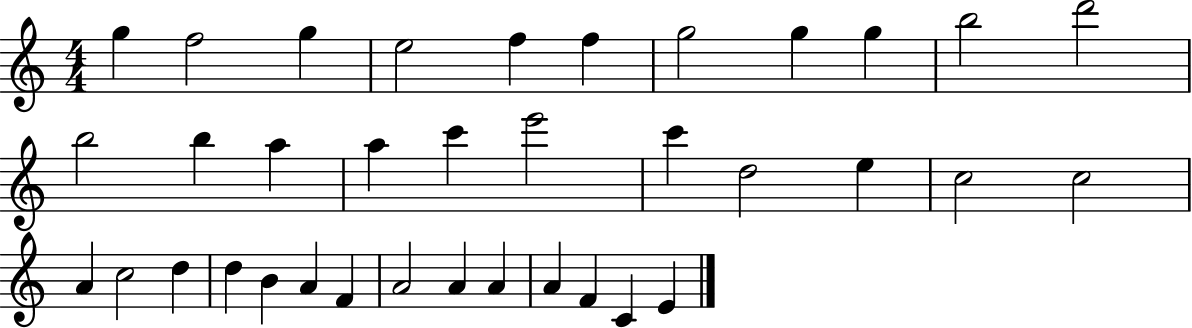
X:1
T:
M:4/4
L:1/8
K:C
g2 f4 g2 | e4 f2 f2 | g4 g2 g2 | b4 d'4 |
b4 b2 a2 | a2 c'2 e'4 | c'2 d4 e2 | c4 c4 |
A2 c4 d2 | d2 B2 A2 F2 | A4 A2 A2 | A2 F2 C2 E2 |]